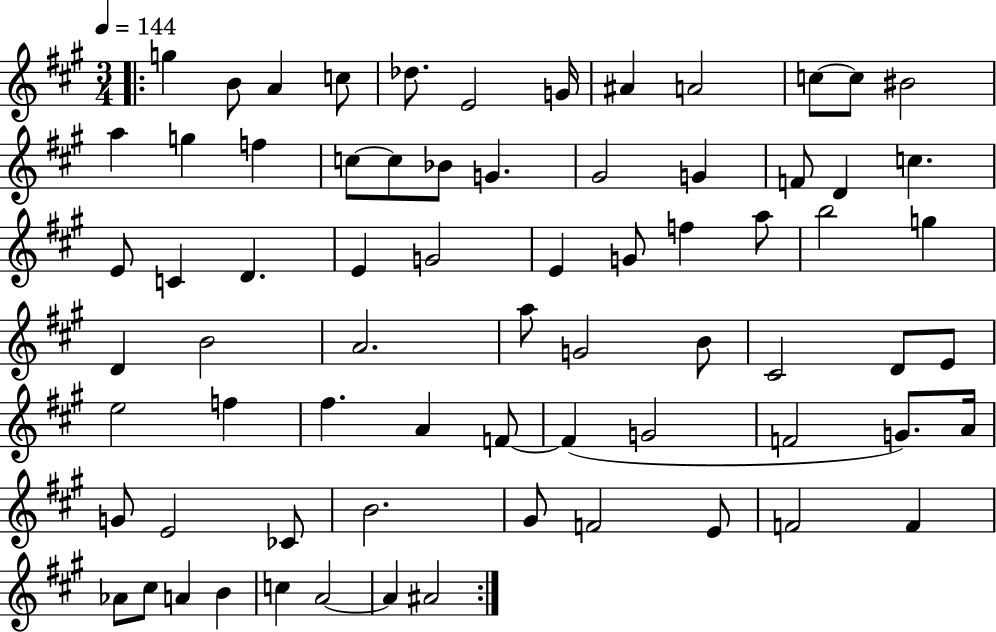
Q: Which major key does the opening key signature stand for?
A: A major